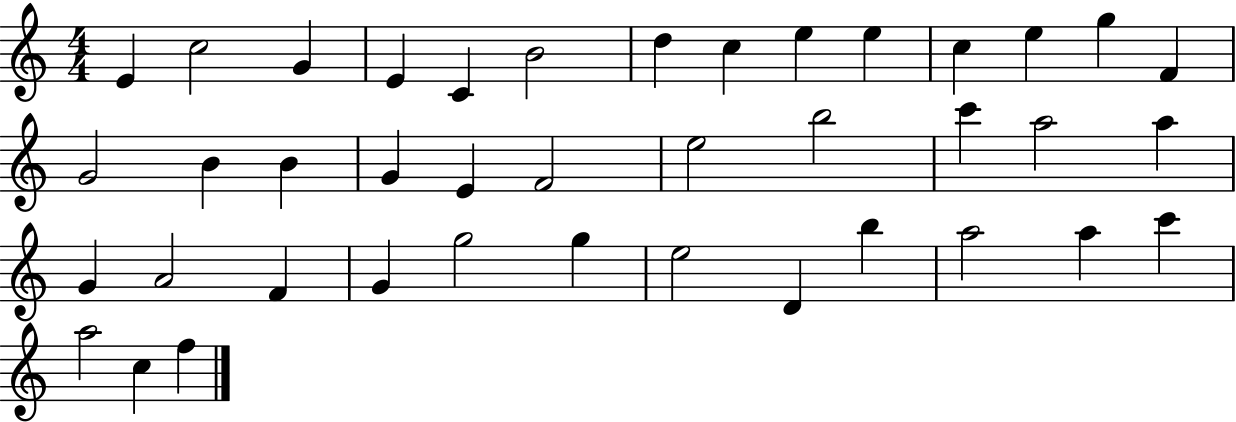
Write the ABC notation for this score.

X:1
T:
M:4/4
L:1/8
K:C
E2 c4 G2 | E2 C2 B4 | d2 c2 e2 e2 | c2 e2 g2 F2 |
G4 B2 B2 | G2 E2 F4 | e4 b4 | c'2 a4 a2 |
G2 A4 F2 | G2 g4 g2 | e4 D2 b2 | a4 a2 c'2 |
a4 c2 f2 |]